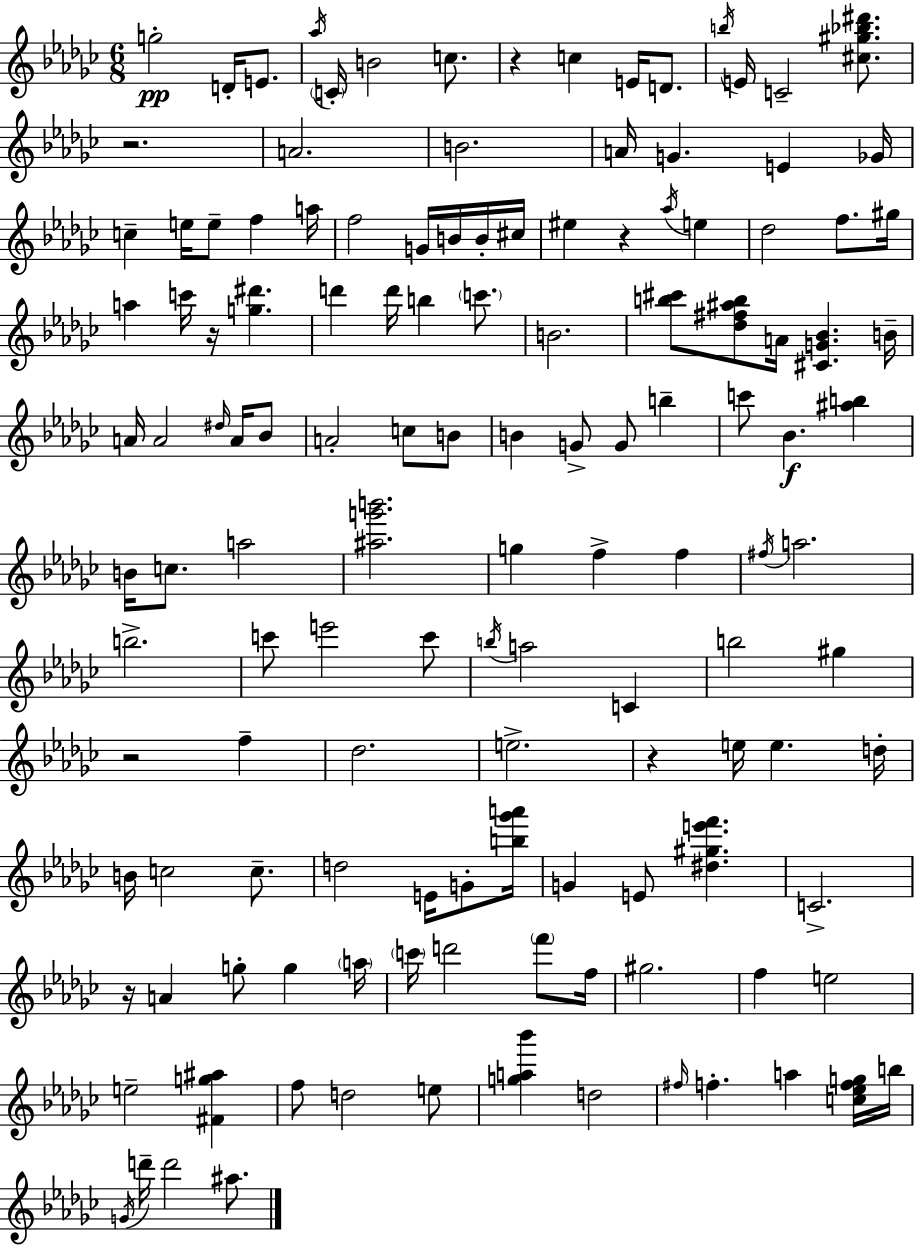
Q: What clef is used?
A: treble